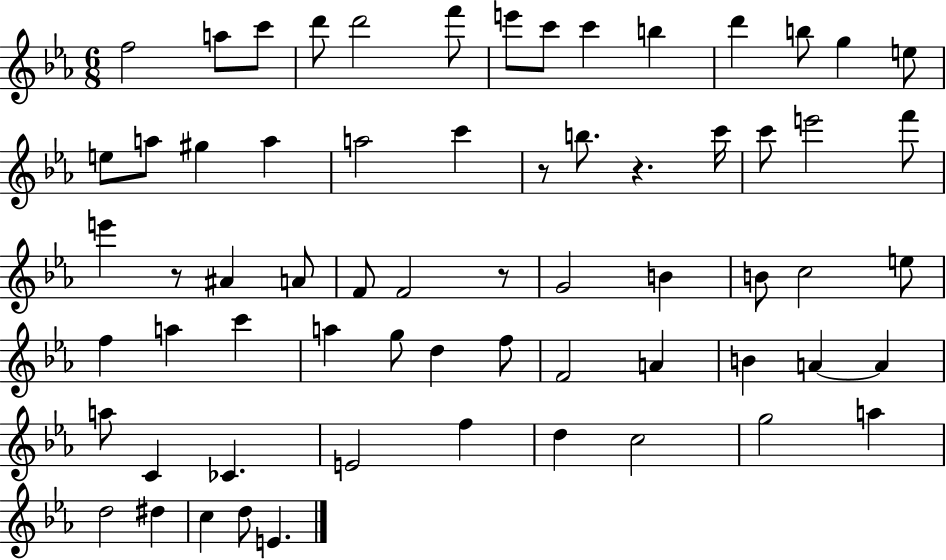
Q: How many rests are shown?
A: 4